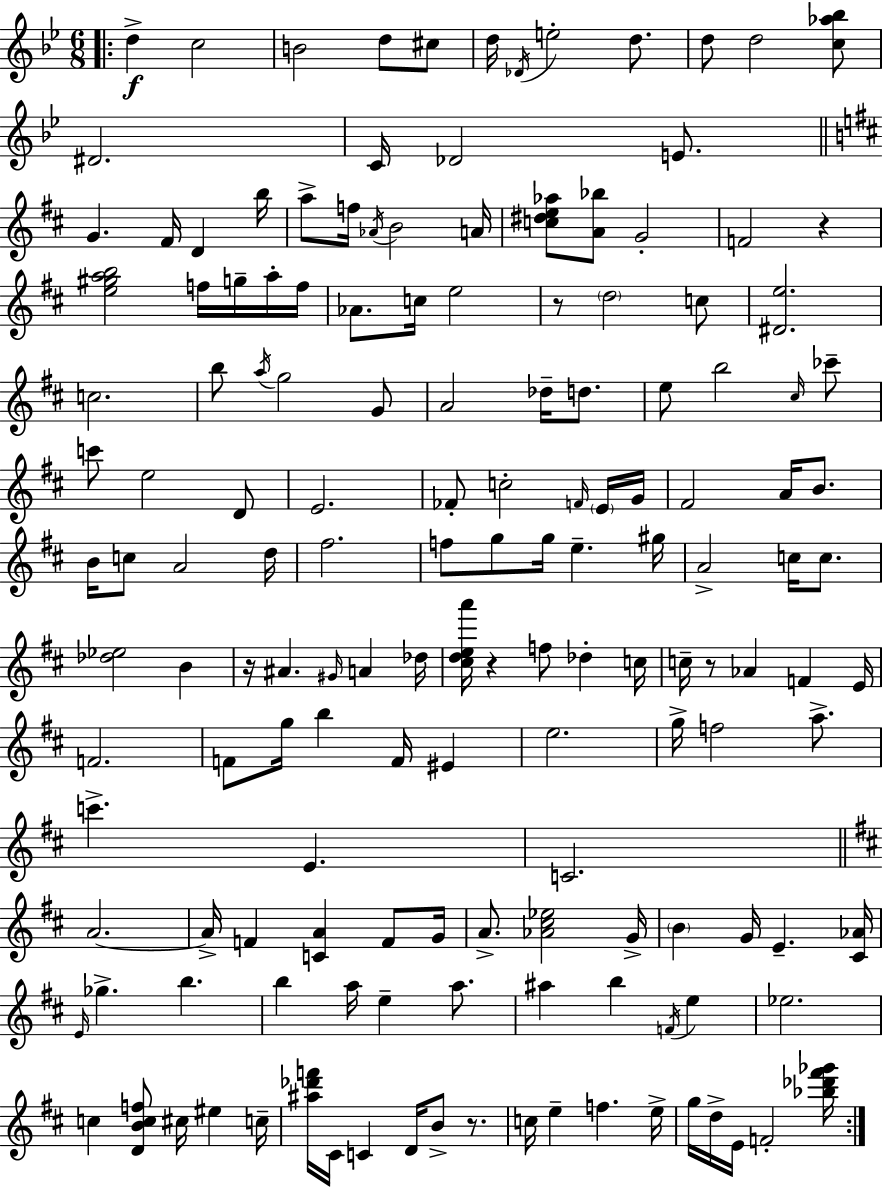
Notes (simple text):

D5/q C5/h B4/h D5/e C#5/e D5/s {Db4/s} E5/h D5/e. D5/e D5/h [C5,Ab5,Bb5]/e D#4/h. C4/s Db4/h E4/e. G4/q. F#4/s D4/q B5/s A5/e F5/s {Ab4/s} B4/h A4/s [C5,D#5,E5,Ab5]/e [A4,Bb5]/e G4/h F4/h R/q [E5,G#5,A5,B5]/h F5/s G5/s A5/s F5/s Ab4/e. C5/s E5/h R/e D5/h C5/e [D#4,E5]/h. C5/h. B5/e {A5/s} G5/h G4/e A4/h Db5/s D5/e. E5/e B5/h {C#5/s} Cb6/e C6/e E5/h D4/e E4/h. Fb4/e C5/h {F4/s} E4/s G4/s F#4/h A4/s B4/e. B4/s C5/e A4/h D5/s F#5/h. F5/e G5/e G5/s E5/q. G#5/s A4/h C5/s C5/e. [Db5,Eb5]/h B4/q R/s A#4/q. {G#4/s} A4/q Db5/s [C#5,D5,E5,A6]/s R/q F5/e Db5/q C5/s C5/s R/e Ab4/q F4/q E4/s F4/h. F4/e G5/s B5/q F4/s E#4/q E5/h. G5/s F5/h A5/e. C6/q. E4/q. C4/h. A4/h. A4/s F4/q [C4,A4]/q F4/e G4/s A4/e. [Ab4,C#5,Eb5]/h G4/s B4/q G4/s E4/q. [C#4,Ab4]/s {E4/s} Gb5/q. B5/q. B5/q A5/s E5/q A5/e. A#5/q B5/q {F4/s} E5/q Eb5/h. C5/q [D4,B4,C5,F5]/e C#5/s E#5/q C5/s [A#5,Db6,F6]/s C#4/s C4/q D4/s B4/e R/e. C5/s E5/q F5/q. E5/s G5/s D5/s E4/s F4/h [Bb5,Db6,F#6,Gb6]/s